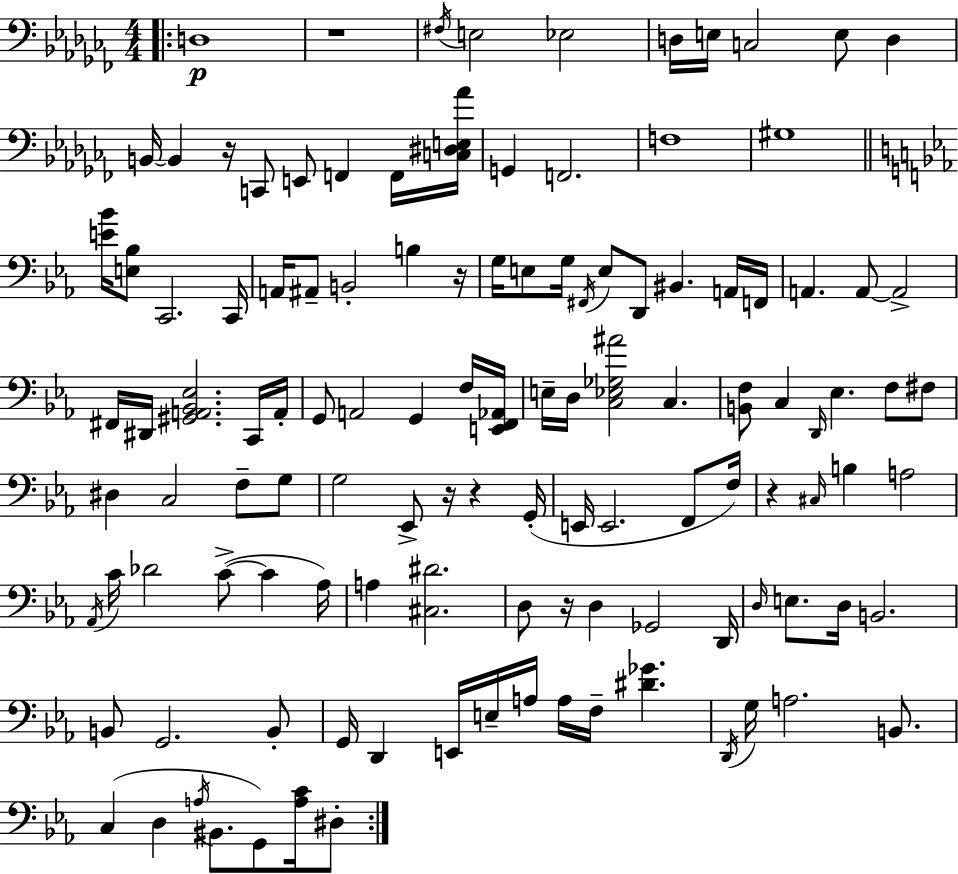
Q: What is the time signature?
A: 4/4